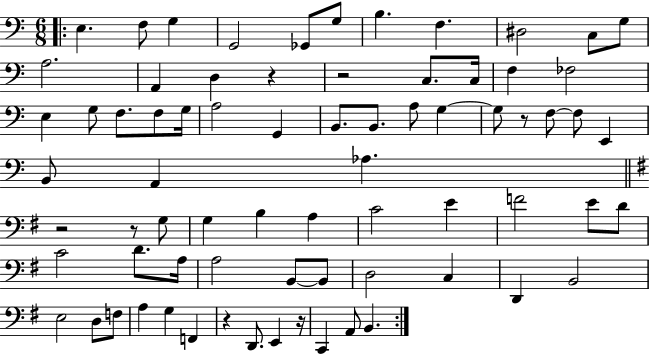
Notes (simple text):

E3/q. F3/e G3/q G2/h Gb2/e G3/e B3/q. F3/q. D#3/h C3/e G3/e A3/h. A2/q D3/q R/q R/h C3/e. C3/s F3/q Fb3/h E3/q G3/e F3/e. F3/e G3/s A3/h G2/q B2/e. B2/e. A3/e G3/q G3/e R/e F3/e F3/e E2/q B2/e A2/q Ab3/q. R/h R/e G3/e G3/q B3/q A3/q C4/h E4/q F4/h E4/e D4/e C4/h D4/e. A3/s A3/h B2/e B2/e D3/h C3/q D2/q B2/h E3/h D3/e F3/e A3/q G3/q F2/q R/q D2/e. E2/q R/s C2/q A2/e B2/q.